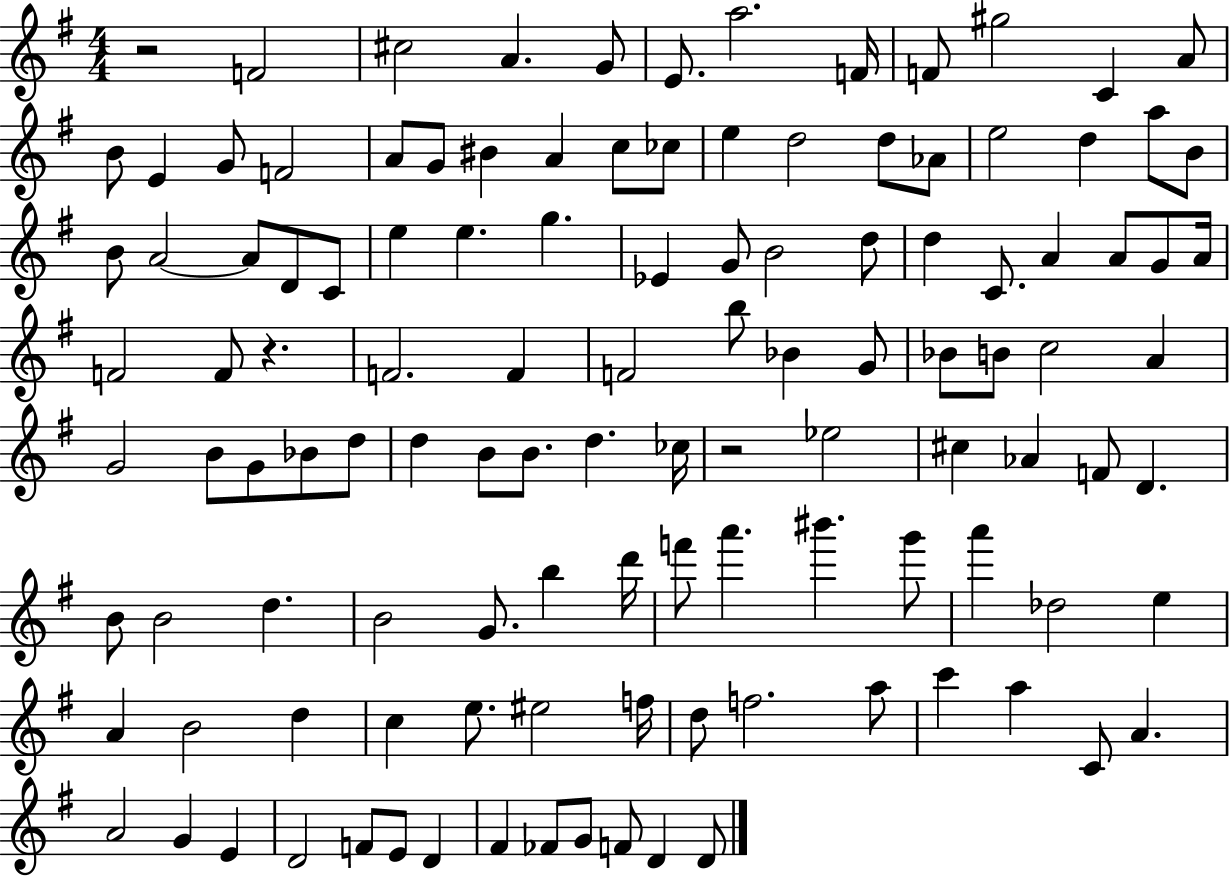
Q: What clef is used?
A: treble